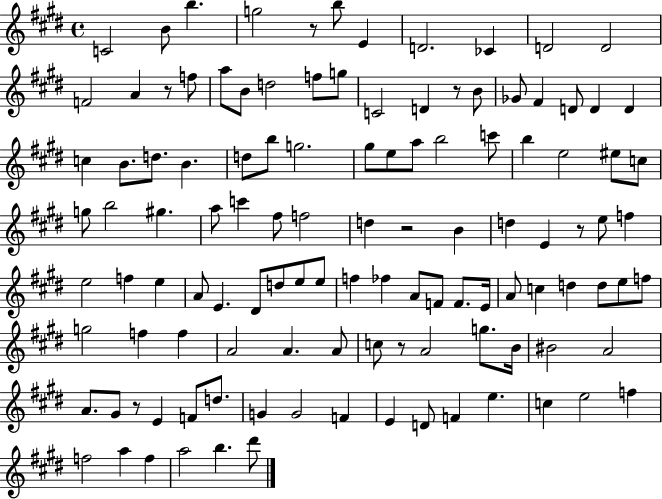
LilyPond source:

{
  \clef treble
  \time 4/4
  \defaultTimeSignature
  \key e \major
  c'2 b'8 b''4. | g''2 r8 b''8 e'4 | d'2. ces'4 | d'2 d'2 | \break f'2 a'4 r8 f''8 | a''8 b'8 d''2 f''8 g''8 | c'2 d'4 r8 b'8 | ges'8 fis'4 d'8 d'4 d'4 | \break c''4 b'8. d''8. b'4. | d''8 b''8 g''2. | gis''8 e''8 a''8 b''2 c'''8 | b''4 e''2 eis''8 c''8 | \break g''8 b''2 gis''4. | a''8 c'''4 fis''8 f''2 | d''4 r2 b'4 | d''4 e'4 r8 e''8 f''4 | \break e''2 f''4 e''4 | a'8 e'4. dis'8 d''8 e''8 e''8 | f''4 fes''4 a'8 f'8 f'8. e'16 | a'8 c''4 d''4 d''8 e''8 f''8 | \break g''2 f''4 f''4 | a'2 a'4. a'8 | c''8 r8 a'2 g''8. b'16 | bis'2 a'2 | \break a'8. gis'8 r8 e'4 f'8 d''8. | g'4 g'2 f'4 | e'4 d'8 f'4 e''4. | c''4 e''2 f''4 | \break f''2 a''4 f''4 | a''2 b''4. dis'''8 | \bar "|."
}